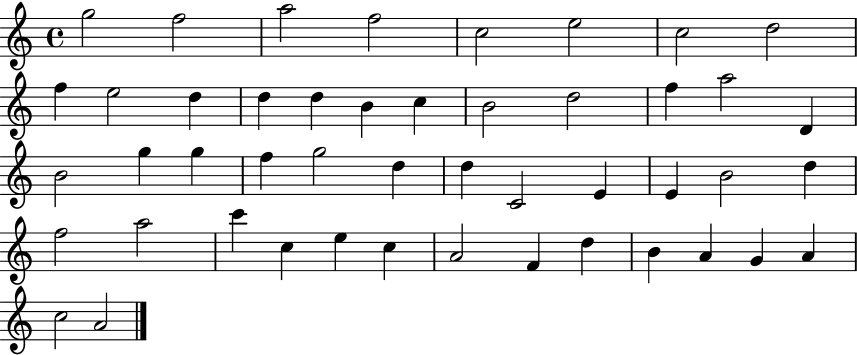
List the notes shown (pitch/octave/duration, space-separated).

G5/h F5/h A5/h F5/h C5/h E5/h C5/h D5/h F5/q E5/h D5/q D5/q D5/q B4/q C5/q B4/h D5/h F5/q A5/h D4/q B4/h G5/q G5/q F5/q G5/h D5/q D5/q C4/h E4/q E4/q B4/h D5/q F5/h A5/h C6/q C5/q E5/q C5/q A4/h F4/q D5/q B4/q A4/q G4/q A4/q C5/h A4/h